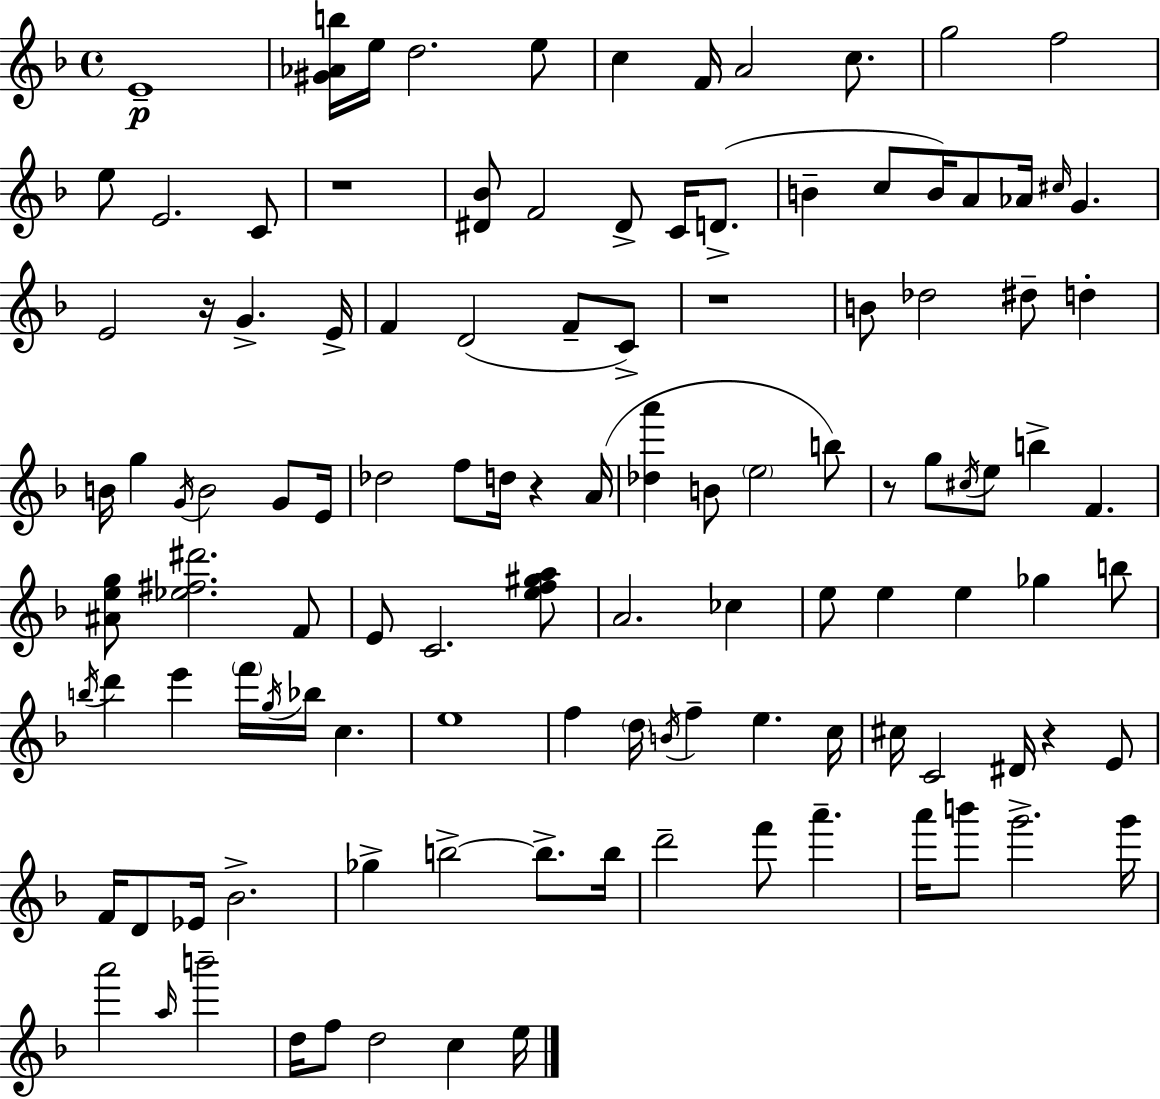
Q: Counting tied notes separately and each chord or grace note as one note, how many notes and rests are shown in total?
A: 116